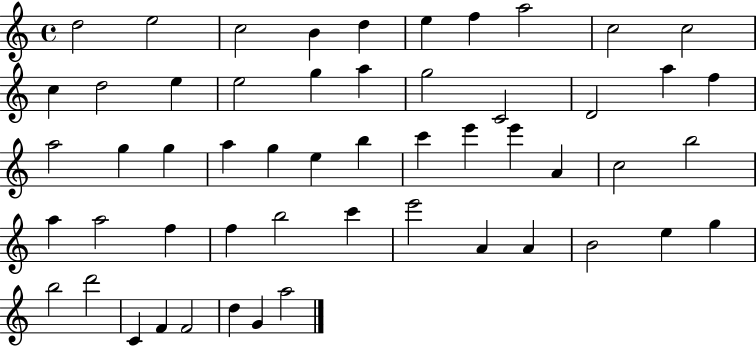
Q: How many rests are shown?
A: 0